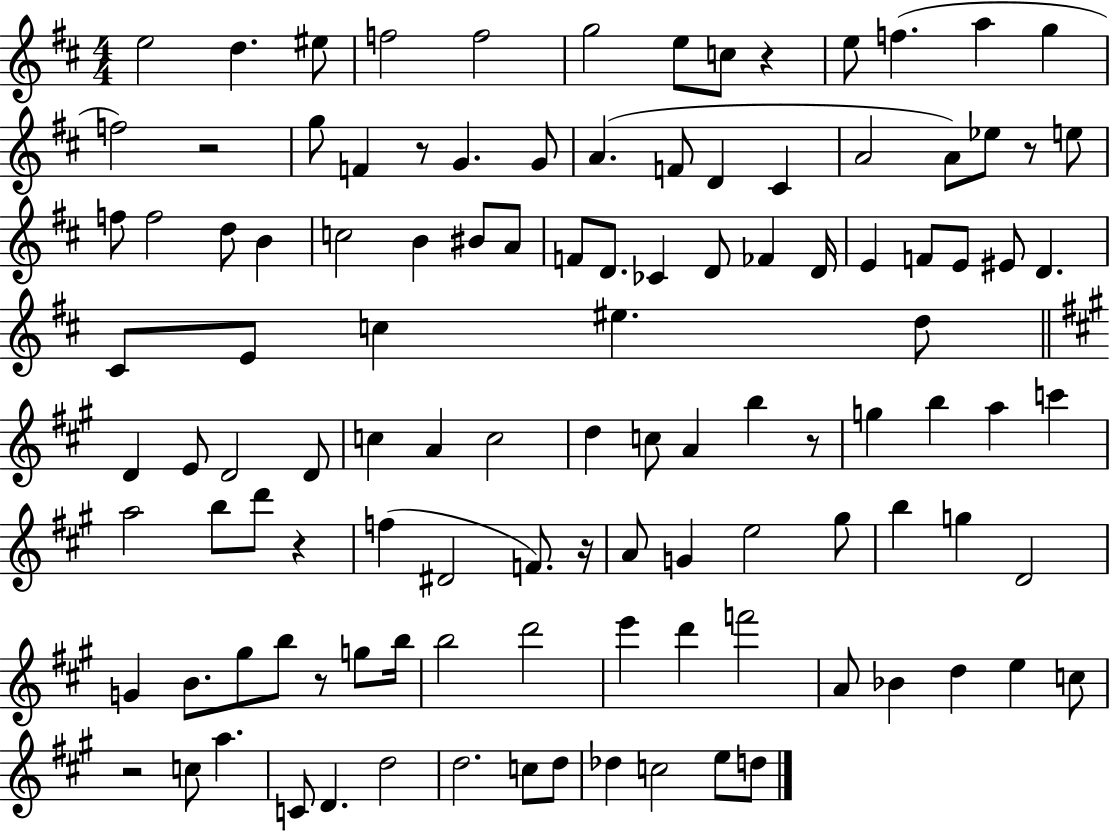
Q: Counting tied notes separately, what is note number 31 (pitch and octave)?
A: B4